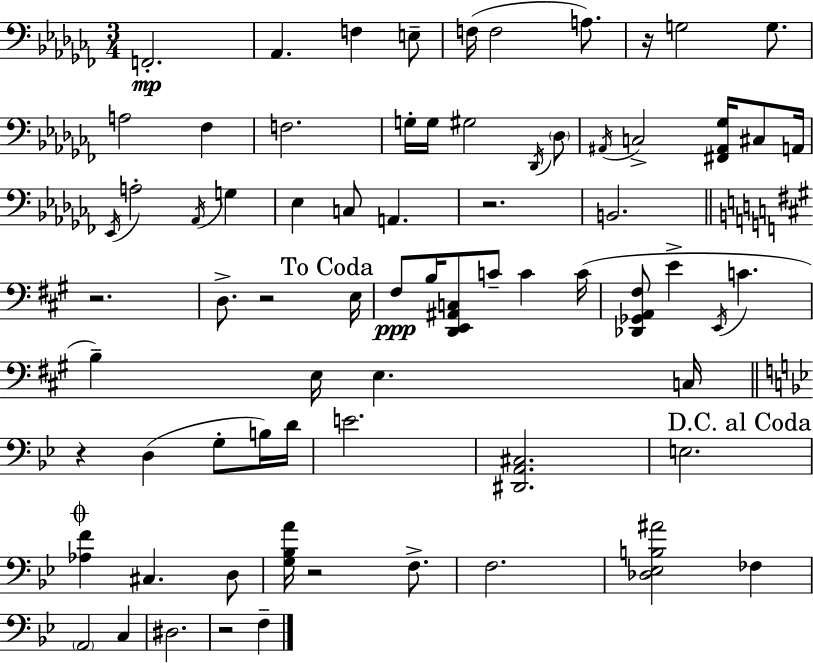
{
  \clef bass
  \numericTimeSignature
  \time 3/4
  \key aes \minor
  f,2.-.\mp | aes,4. f4 e8-- | f16( f2 a8.) | r16 g2 g8. | \break a2 fes4 | f2. | g16-. g16 gis2 \acciaccatura { des,16 } \parenthesize des8 | \acciaccatura { ais,16 } c2-> <fis, ais, ges>16 cis8 a,16 | \break \acciaccatura { ees,16 } a2-. \acciaccatura { aes,16 } g4 | ees4 c8 a,4. | r2. | b,2. | \break \bar "||" \break \key a \major r2. | d8.-> r2 e16 | \once \override Score.RehearsalMark.break-visibility = #begin-of-line-invisible \once \override Score.RehearsalMark.self-alignment-X = #RIGHT \mark "To Coda" fis8\ppp b16 <d, e, ais, c>8 c'8-- c'4 c'16( | <des, ges, a, fis>8 e'4-> \acciaccatura { e,16 } c'4. | \break b4--) e16 e4. c16 | \bar "||" \break \key g \minor r4 d4( g8-. b16) d'16 | e'2. | <dis, a, cis>2. | e2. | \break \once \override Score.RehearsalMark.break-visibility = #begin-of-line-invisible \once \override Score.RehearsalMark.self-alignment-X = #RIGHT \mark "D.C. al Coda" <>^\markup { \musicglyph "scripts.coda" } <aes f'>4 cis4. d8 | <g bes a'>16 r2 f8.-> | f2. | <des ees b ais'>2 fes4 | \break \parenthesize a,2 c4 | dis2. | r2 f4-- | \bar "|."
}